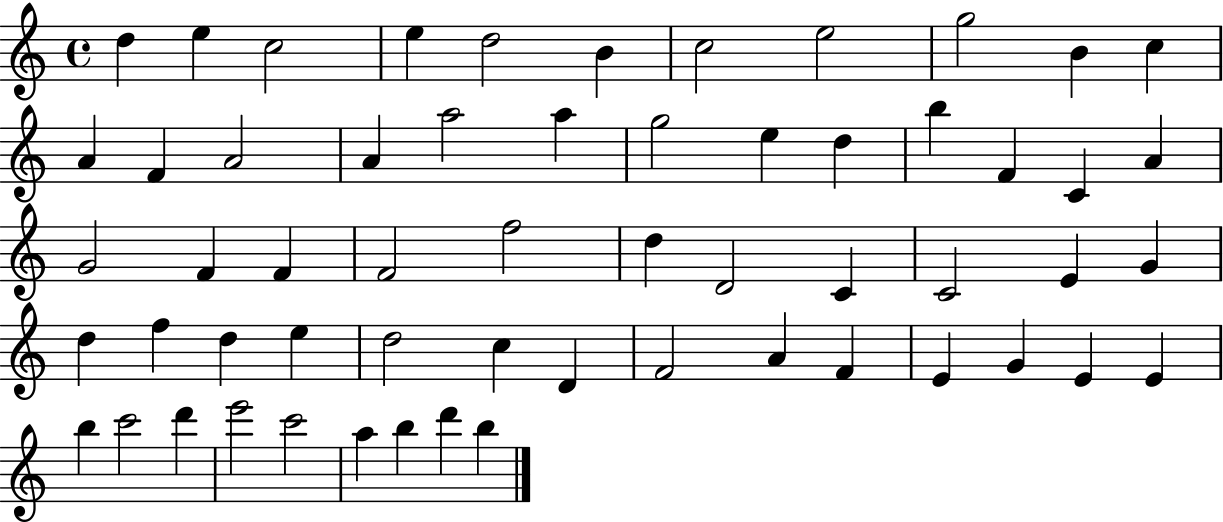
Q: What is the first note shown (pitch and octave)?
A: D5